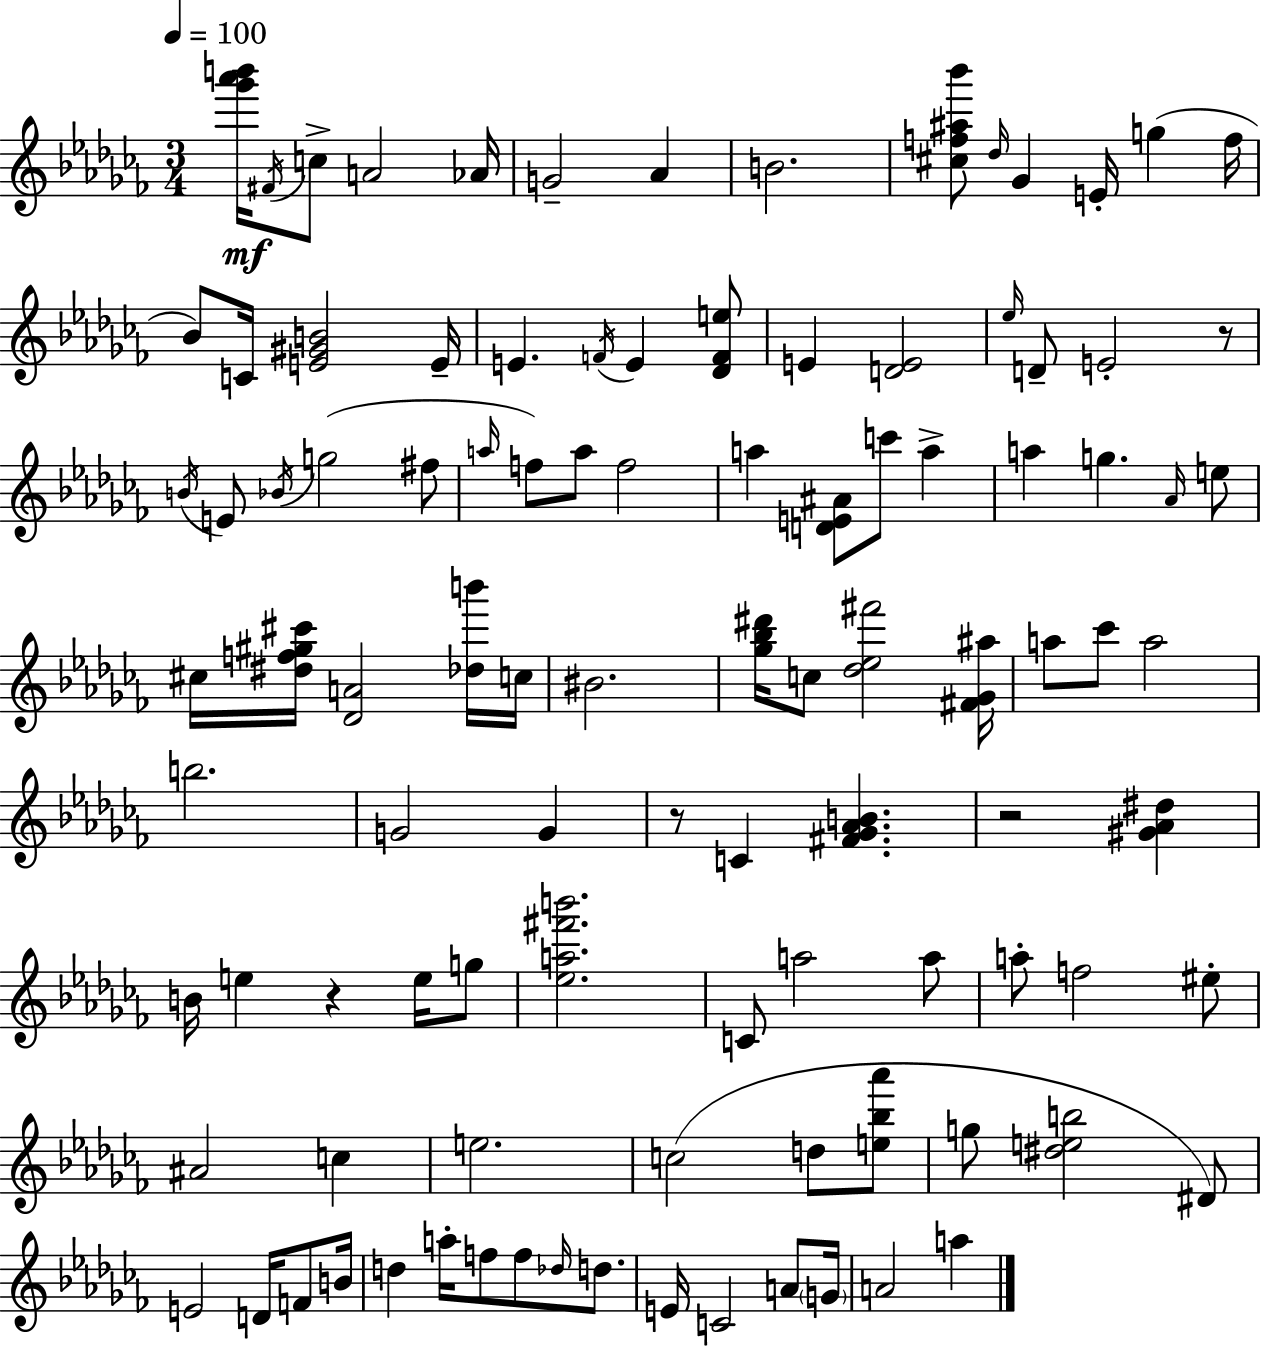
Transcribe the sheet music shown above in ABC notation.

X:1
T:
M:3/4
L:1/8
Q:1/4=100
K:Abm
!mf![g'a'=b']/2 {/^F/2} !accent!=c =A4 _A/2 | !tenuto!=G4 A2 | =B6 | [^c=f^ab'] {d/2} G2 .=E/2 (=g2 =f/2 |
B) =C/2 [=E^G=B]4 !tenuto!=E/2 | =E3 {/=F/2} =E2 [D=F=e] | =E2 [=D=E]4 | {e/2} !tenuto!=D .=E4 z |
{/=B/2} =E {/_B/2} (=g4 ^f | {=a/2} =f) =a =f4 | =a2 [=D=E^A] =c' !accent!=a2 | =a2 =g3 {_A/2} =e |
^c/2 [^d=f^g^c']/2 [_D=A]4 [_d=b']/2 =c/2 | ^B6 | [gb^d']/2 =c [_de^f']4 [^FG^a]/2 | =a c' =a4 |
=b6 | =G4 =G2 | z =C2 [^FGA=B]3 | z4 [^GA^d]2 |
=B/2 =e2 z2 =e/2 =g | [e=a^f'=b']6 | =C =a4 =a | .=a =f4 .^e |
^A4 =c2 | =e6 | (=c4 =d [=eba'] | =g [^d=e=b]4 ^D) |
=E4 =D/2 =F =B/2 | =d2 .=a/2 =f =f {_d/2} =d3/2 | =E/2 =C4 =A =G/2 | =A4 =a2 |]